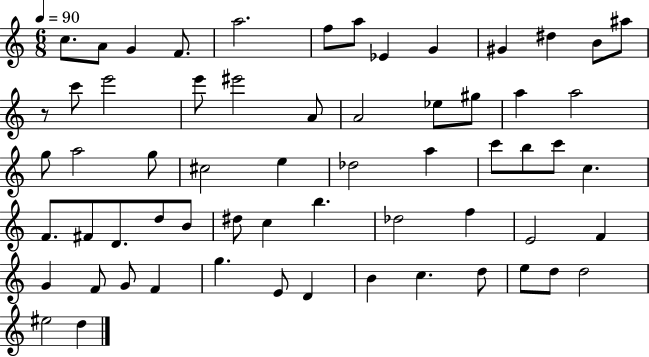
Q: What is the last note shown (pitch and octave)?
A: D5